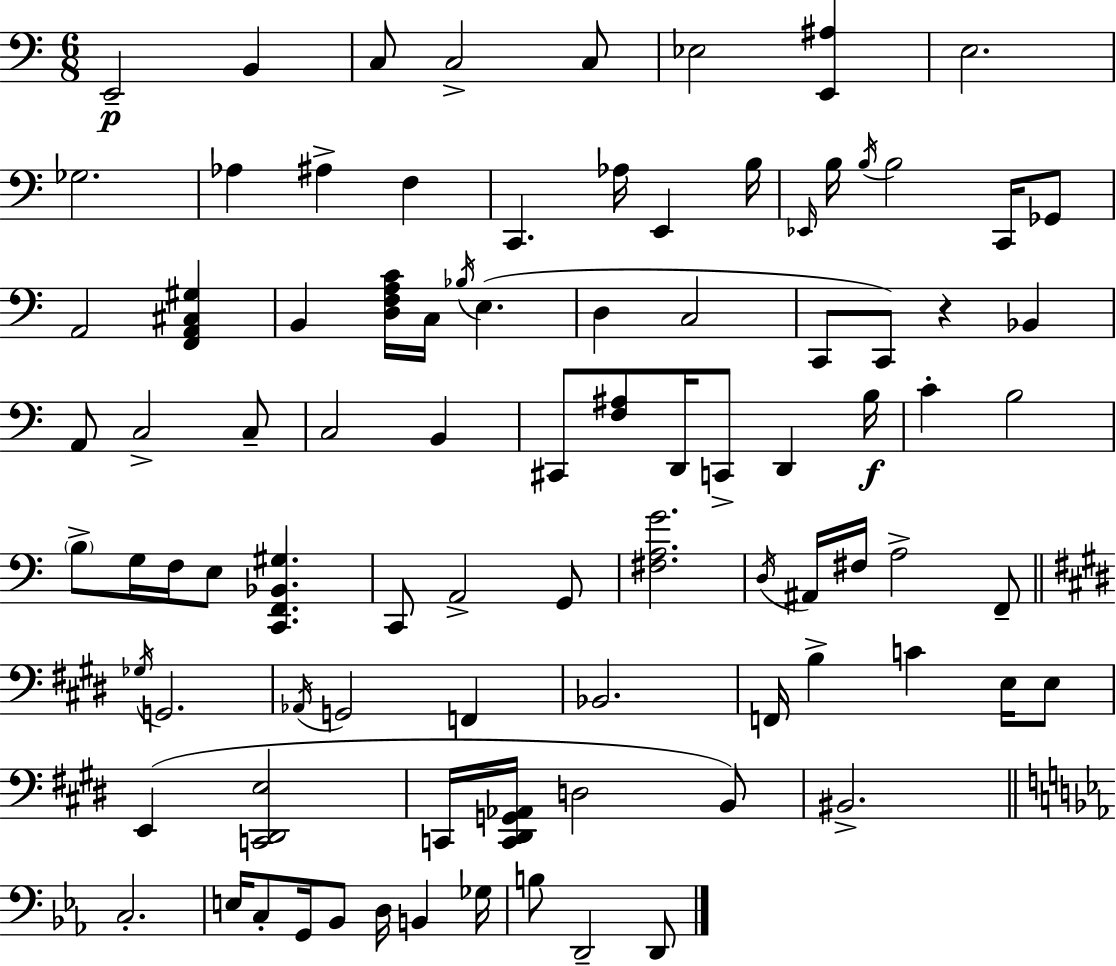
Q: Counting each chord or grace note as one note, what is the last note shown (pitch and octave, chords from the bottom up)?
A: D2